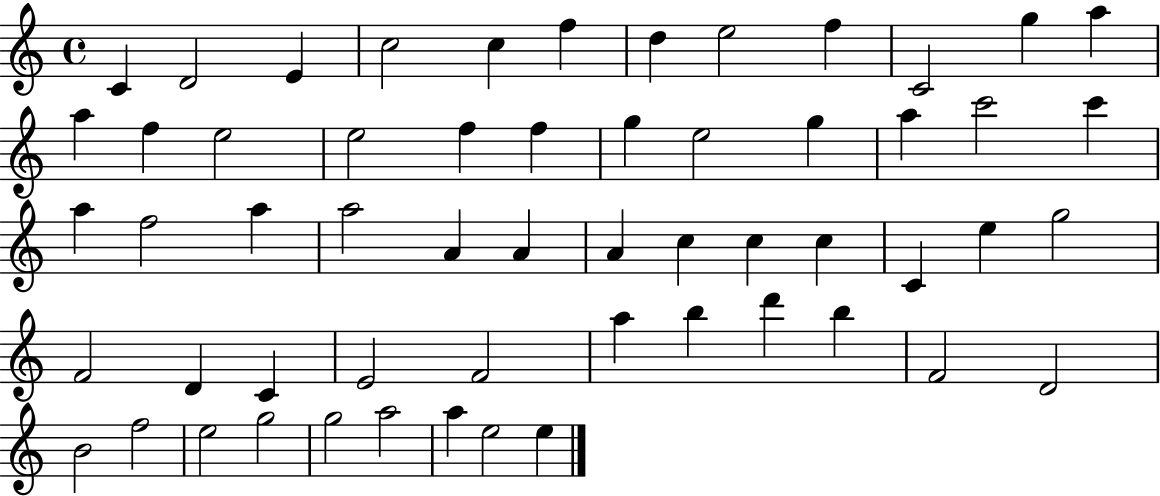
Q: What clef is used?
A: treble